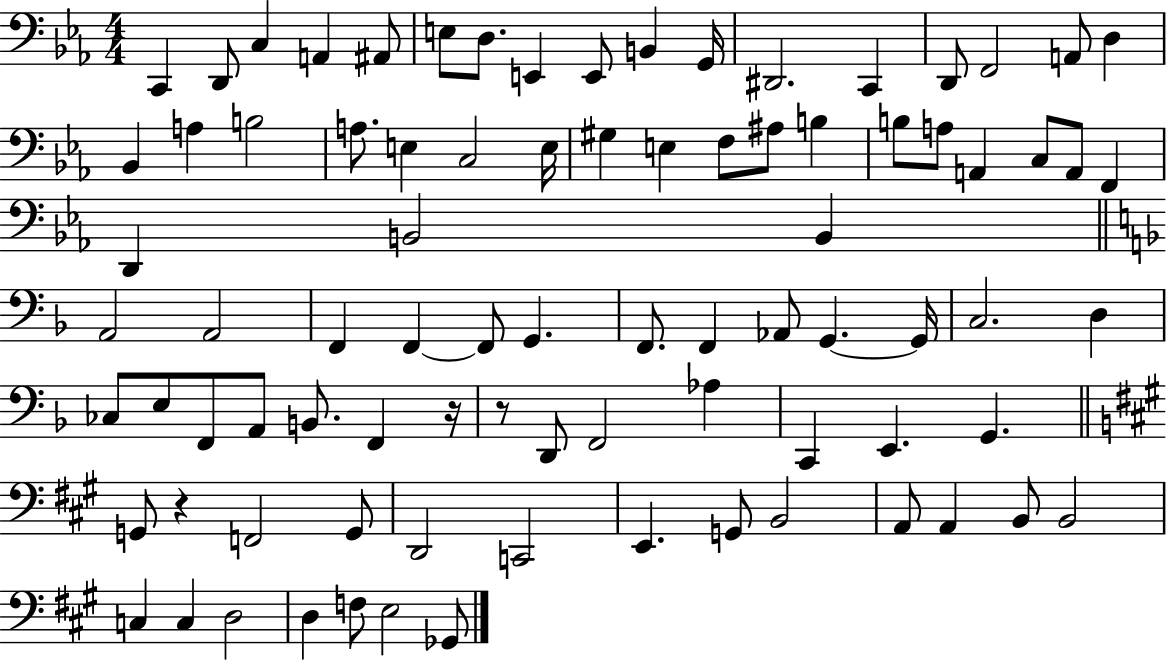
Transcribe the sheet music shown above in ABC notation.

X:1
T:
M:4/4
L:1/8
K:Eb clef=bass
C,,2 D,, C,2 =A,,2 ^A,, | =E, D,3/2 =E,,2 =E,, =B,,2 G,,/2 | ^D,,6 C,,2 | D,, F,,4 =A,, D,2 |
B,,2 =A,2 =B,4 | =A,3/2 =E,2 C,4 =E,/2 | ^G,2 =E,2 F, ^A, =B,2 | =B, =A, =A,,2 C, =A,, F,,2 |
D,,2 =B,,4 =B,,2 ||
K:F clef=bass
A,,4 A,,4 | F,,2 F,,2- F,, G,,3 | F,,3/2 F,,2 _A,, G,,3- G,,/2 | C,6 D,2 |
_C, E, F,, A,, =B,,3/2 F,,2 z/2 | z D,, F,,4 _A,2 | C,,2 E,,3 G,,3 ||
K:A clef=bass
=G,, z2 =F,,4 =G,, | D,,4 =C,,4 | E,,3 =G,, B,,4 | A,, A,,2 B,, B,,4 |
=C,2 =C,2 D,4 | D,2 =F, E,4 _G,, |]